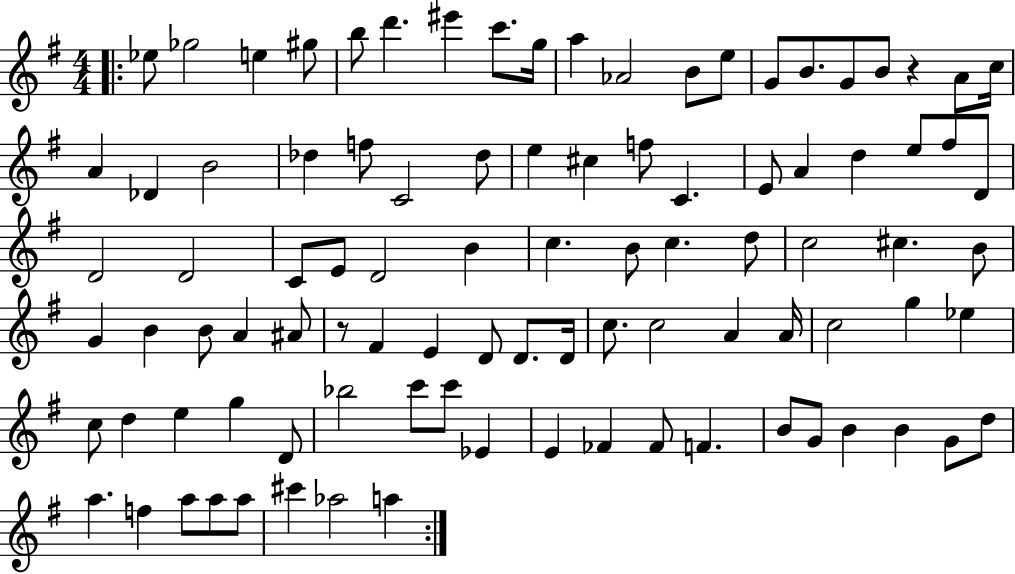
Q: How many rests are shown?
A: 2